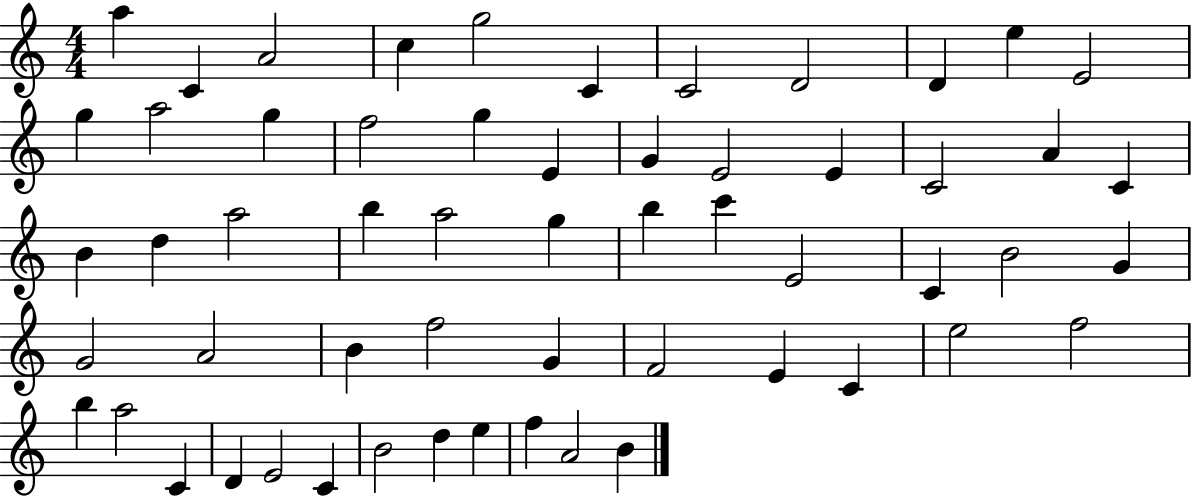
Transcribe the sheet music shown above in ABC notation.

X:1
T:
M:4/4
L:1/8
K:C
a2 C2 A4 | c2 g4 C2 | C4 D4 | D2 e2 E4 |
g2 a4 g2 | f4 g2 E2 | G2 E4 E2 | C4 A2 C2 |
B2 d2 a4 | b2 a4 g2 | b2 c'2 E4 | C2 B4 G2 |
G4 A4 | B2 f4 G2 | F4 E2 C2 | e4 f4 |
b2 a4 C2 | D2 E4 C2 | B4 d2 e2 | f2 A4 B2 |]